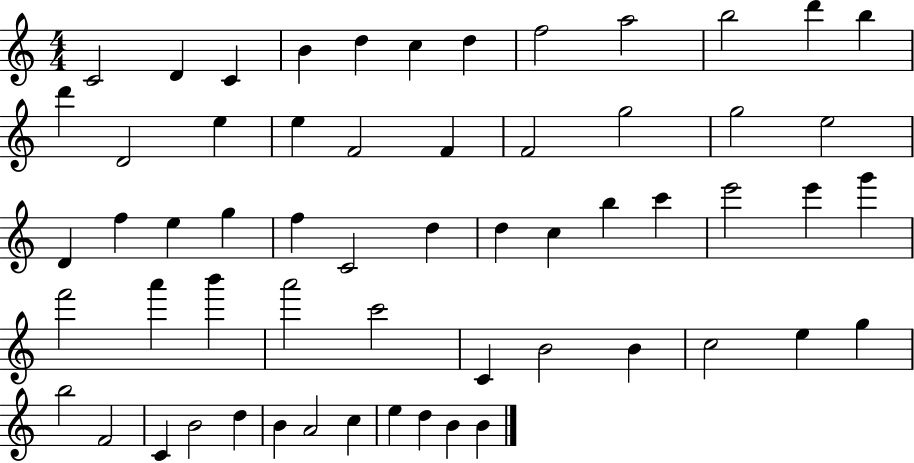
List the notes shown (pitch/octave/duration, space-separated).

C4/h D4/q C4/q B4/q D5/q C5/q D5/q F5/h A5/h B5/h D6/q B5/q D6/q D4/h E5/q E5/q F4/h F4/q F4/h G5/h G5/h E5/h D4/q F5/q E5/q G5/q F5/q C4/h D5/q D5/q C5/q B5/q C6/q E6/h E6/q G6/q F6/h A6/q B6/q A6/h C6/h C4/q B4/h B4/q C5/h E5/q G5/q B5/h F4/h C4/q B4/h D5/q B4/q A4/h C5/q E5/q D5/q B4/q B4/q